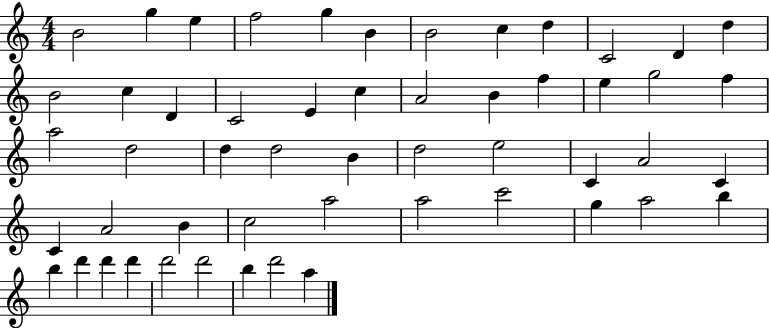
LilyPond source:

{
  \clef treble
  \numericTimeSignature
  \time 4/4
  \key c \major
  b'2 g''4 e''4 | f''2 g''4 b'4 | b'2 c''4 d''4 | c'2 d'4 d''4 | \break b'2 c''4 d'4 | c'2 e'4 c''4 | a'2 b'4 f''4 | e''4 g''2 f''4 | \break a''2 d''2 | d''4 d''2 b'4 | d''2 e''2 | c'4 a'2 c'4 | \break c'4 a'2 b'4 | c''2 a''2 | a''2 c'''2 | g''4 a''2 b''4 | \break b''4 d'''4 d'''4 d'''4 | d'''2 d'''2 | b''4 d'''2 a''4 | \bar "|."
}